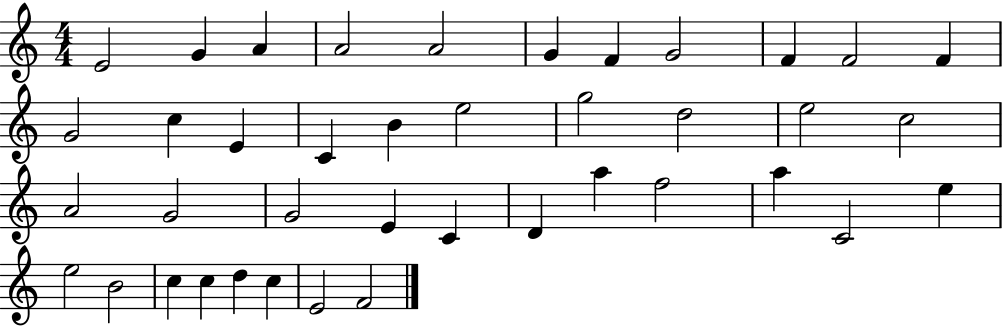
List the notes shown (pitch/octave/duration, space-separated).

E4/h G4/q A4/q A4/h A4/h G4/q F4/q G4/h F4/q F4/h F4/q G4/h C5/q E4/q C4/q B4/q E5/h G5/h D5/h E5/h C5/h A4/h G4/h G4/h E4/q C4/q D4/q A5/q F5/h A5/q C4/h E5/q E5/h B4/h C5/q C5/q D5/q C5/q E4/h F4/h